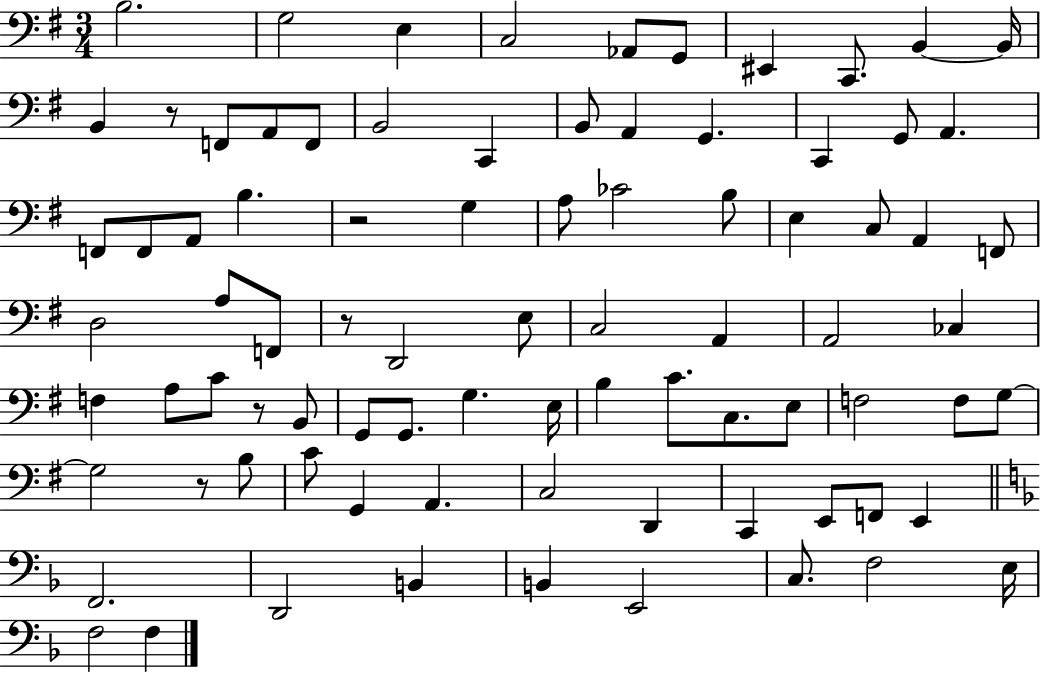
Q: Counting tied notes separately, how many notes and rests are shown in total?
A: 84